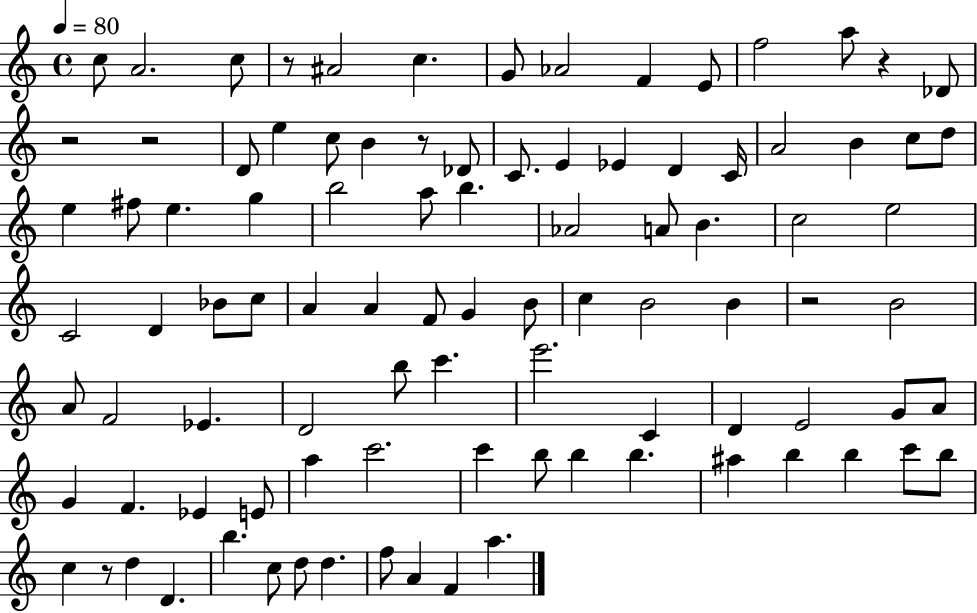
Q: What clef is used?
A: treble